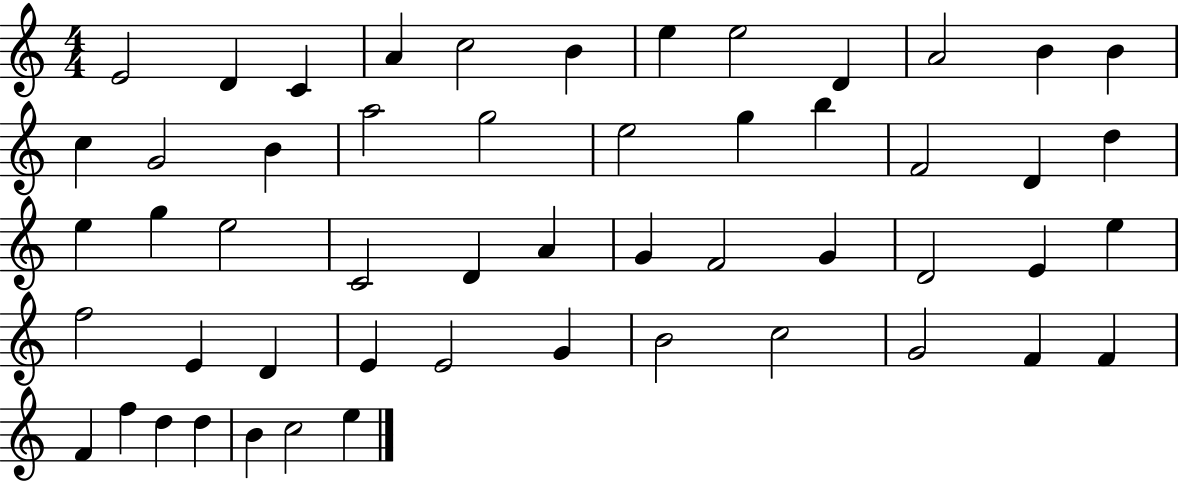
E4/h D4/q C4/q A4/q C5/h B4/q E5/q E5/h D4/q A4/h B4/q B4/q C5/q G4/h B4/q A5/h G5/h E5/h G5/q B5/q F4/h D4/q D5/q E5/q G5/q E5/h C4/h D4/q A4/q G4/q F4/h G4/q D4/h E4/q E5/q F5/h E4/q D4/q E4/q E4/h G4/q B4/h C5/h G4/h F4/q F4/q F4/q F5/q D5/q D5/q B4/q C5/h E5/q